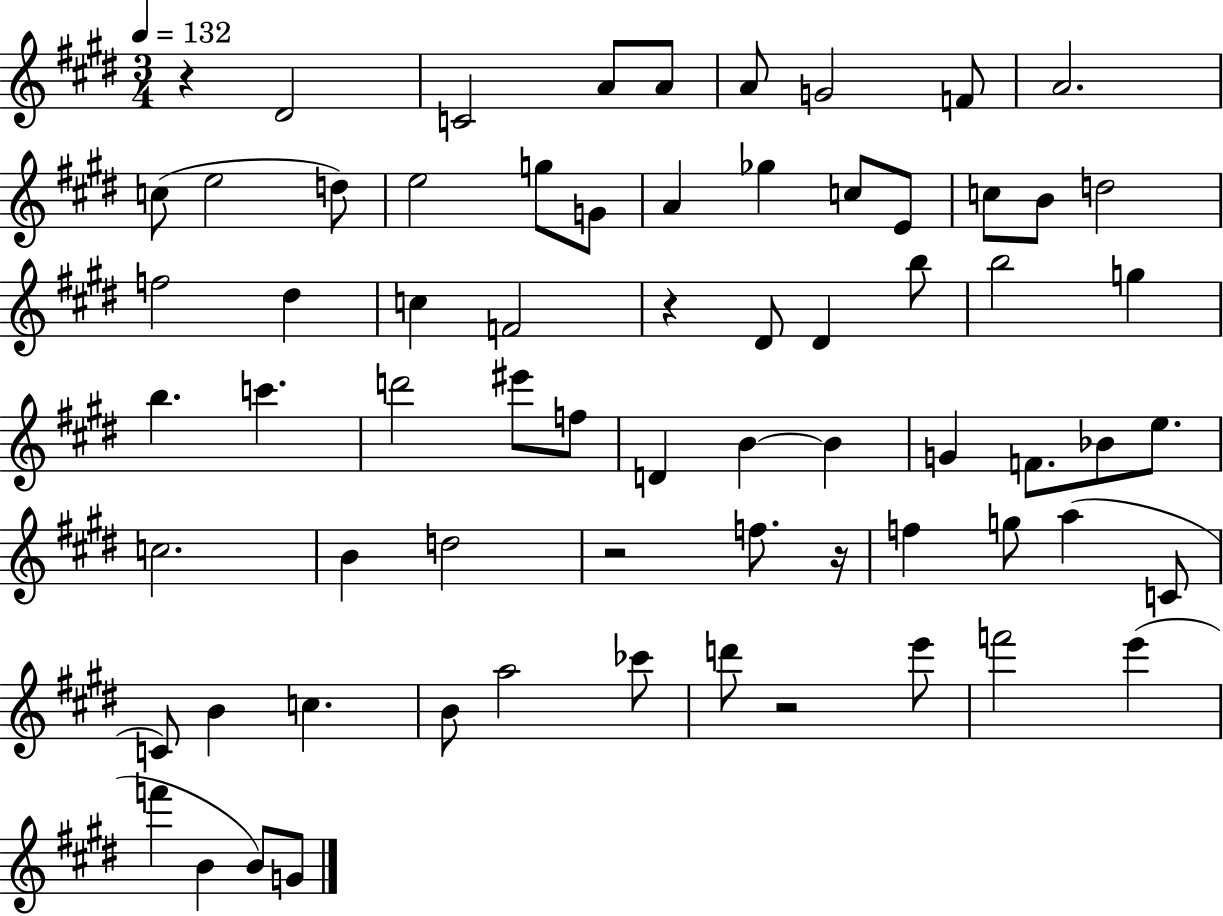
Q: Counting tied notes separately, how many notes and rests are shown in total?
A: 69